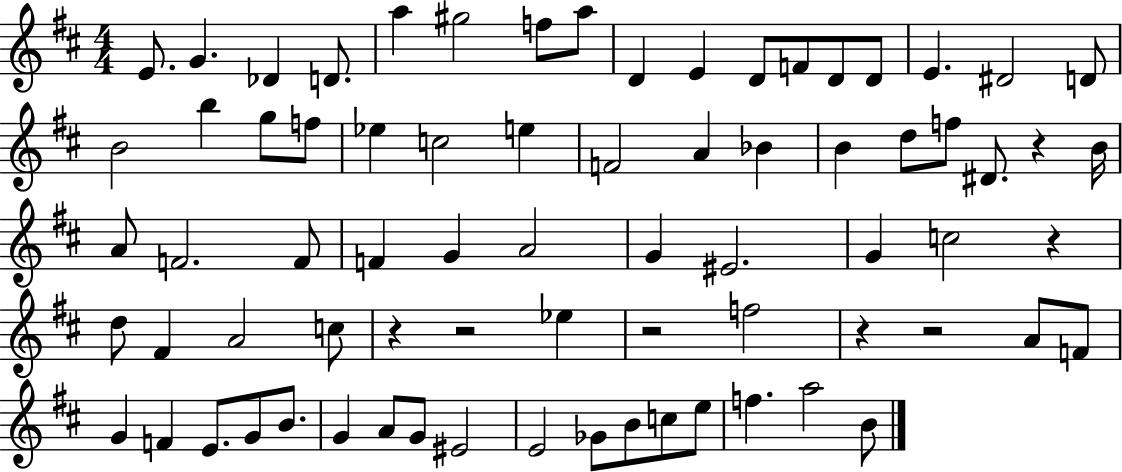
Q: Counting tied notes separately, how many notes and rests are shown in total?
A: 74